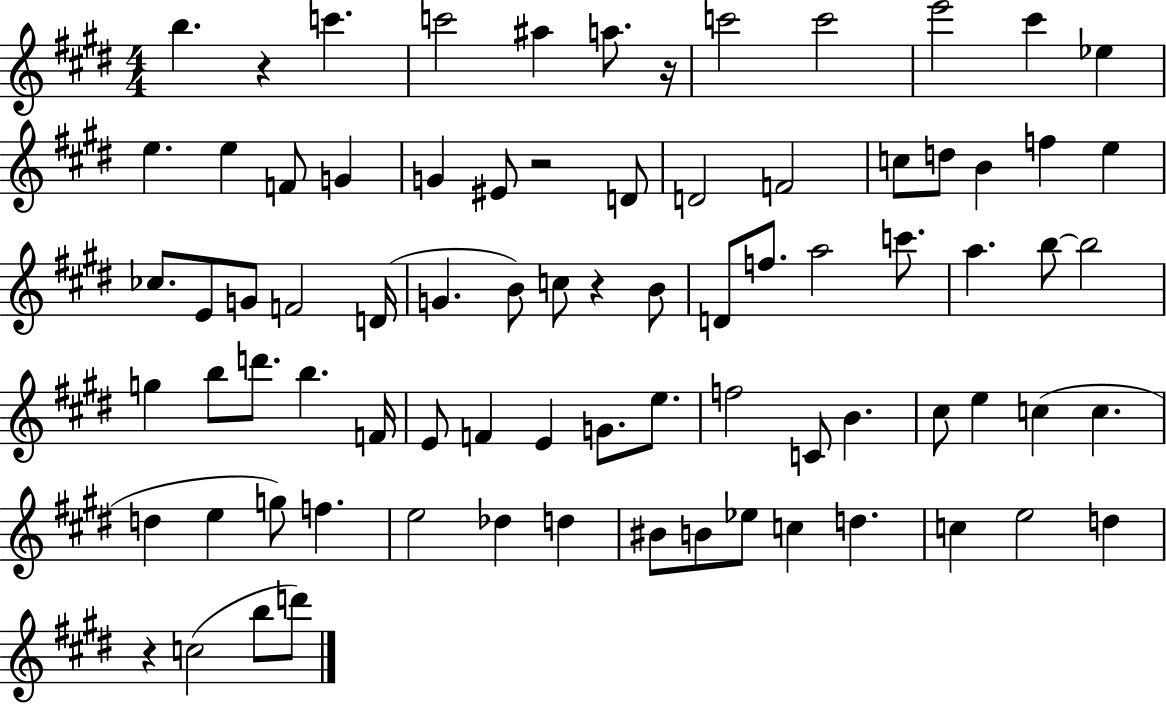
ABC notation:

X:1
T:
M:4/4
L:1/8
K:E
b3 z2 =c'3 | =c'4 ^a2 =a3/2 z/2 | =c'4 =c'4 | e'4 c'2 _e2 |
e3 e2 =F =G2 | =G2 ^E z4 =D | =D4 =F4 | =c =d B2 =f2 e2 |
_c3/2 E =G =F4 (=D/2 | =G3 B) =c z2 B | =D =f3/2 a4 =c'3/2 | a3 b- b4 |
=g2 b =d'3/2 b3 =F/2 | E =F2 E2 =G3/2 e3/2 | =f4 =C B3 | c e2 (=c2 =c3 |
=d2 e2 =g) =f3 | e4 _d2 =d2 | ^B =B _e =c2 =d3 | =c2 e4 =d2 |
z2 (=c4 b =d') |]